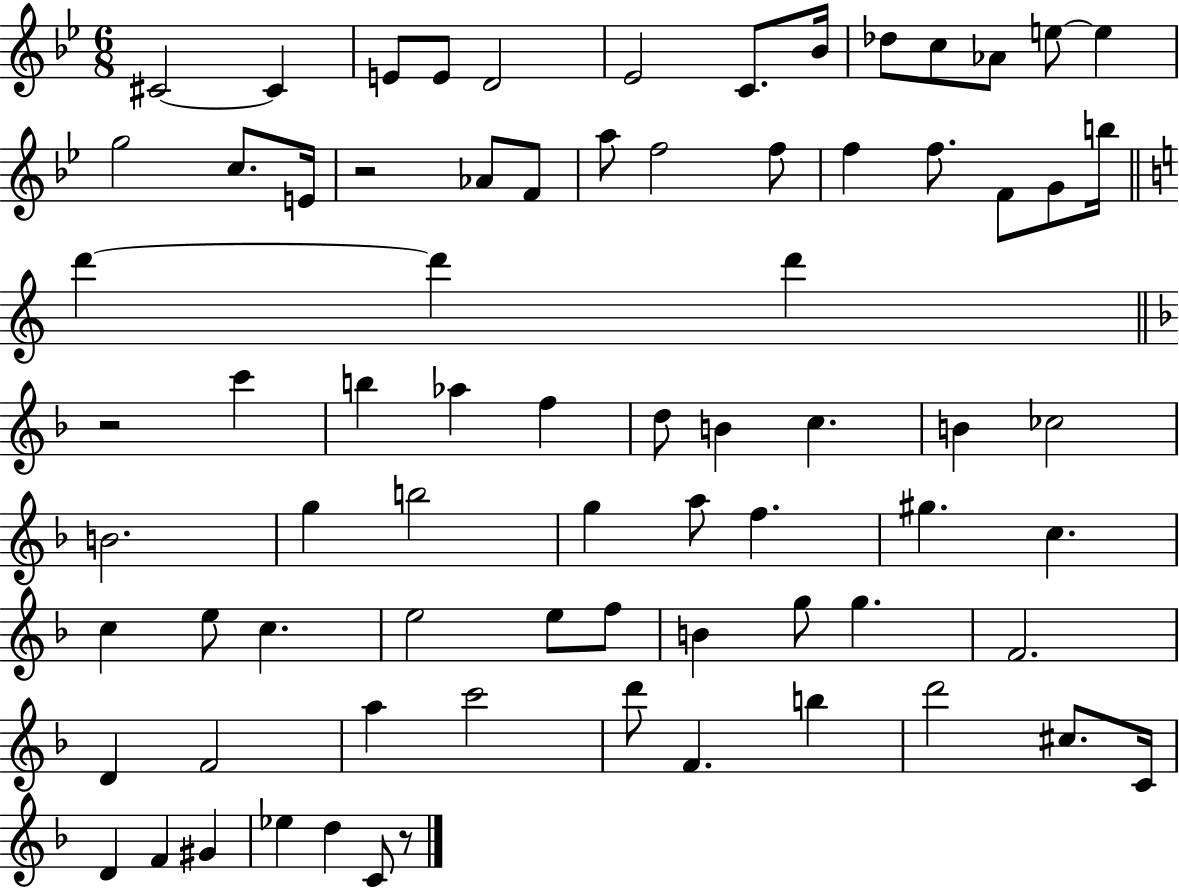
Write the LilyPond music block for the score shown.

{
  \clef treble
  \numericTimeSignature
  \time 6/8
  \key bes \major
  cis'2~ cis'4 | e'8 e'8 d'2 | ees'2 c'8. bes'16 | des''8 c''8 aes'8 e''8~ e''4 | \break g''2 c''8. e'16 | r2 aes'8 f'8 | a''8 f''2 f''8 | f''4 f''8. f'8 g'8 b''16 | \break \bar "||" \break \key c \major d'''4~ d'''4 d'''4 | \bar "||" \break \key d \minor r2 c'''4 | b''4 aes''4 f''4 | d''8 b'4 c''4. | b'4 ces''2 | \break b'2. | g''4 b''2 | g''4 a''8 f''4. | gis''4. c''4. | \break c''4 e''8 c''4. | e''2 e''8 f''8 | b'4 g''8 g''4. | f'2. | \break d'4 f'2 | a''4 c'''2 | d'''8 f'4. b''4 | d'''2 cis''8. c'16 | \break d'4 f'4 gis'4 | ees''4 d''4 c'8 r8 | \bar "|."
}